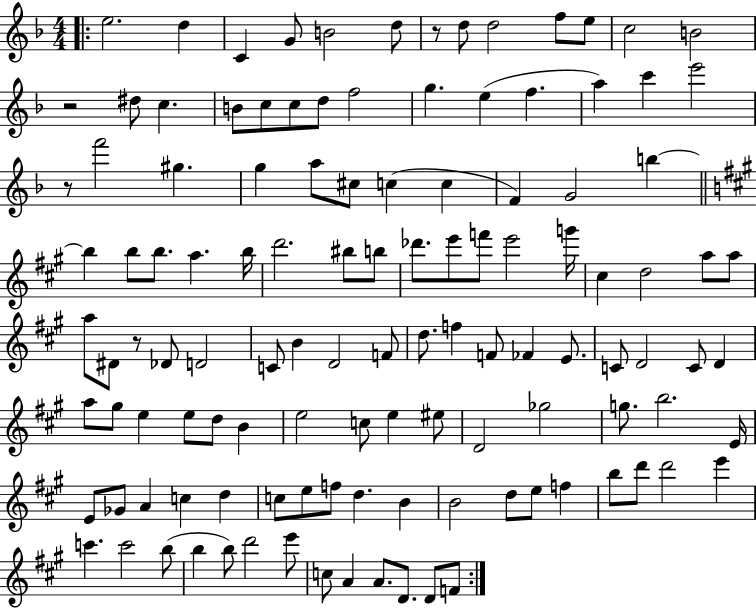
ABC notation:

X:1
T:
M:4/4
L:1/8
K:F
|: e6 d2 | C2 G =B4 d | z d d4 f e | c4 =B4 |
z4 ^d c3 | =B c c d f4 | g3 (e2 f3 | a2) c'2 e'4 |
z f'4 ^g3 | g2 a ^c (=c2 =c2 | F2) G4 =b2- ||
K:A
b2 b b3/2 a3 b/2 | d'6 ^b =b | _d'3/2 e' =f' e'4 =g'/2 | c2 d4 a a |
a ^D z _D =D4 | =C B2 D4 =F | d3/2 =f2 =F _F2 E3/2 | =C D4 =C D2 |
a g e2 e d B2 | e4 =c e2 ^e | D4 _g4 | =g3/2 b6 E/2 |
E _G A2 =c2 d2 | =c e =f d3 B2 | B4 d e =f2 | b d' d'4 e'2 |
=c'3 =c'4 (b | b2 b) d'4 e' | =c A2 A3/2 D3/2 D =F :|